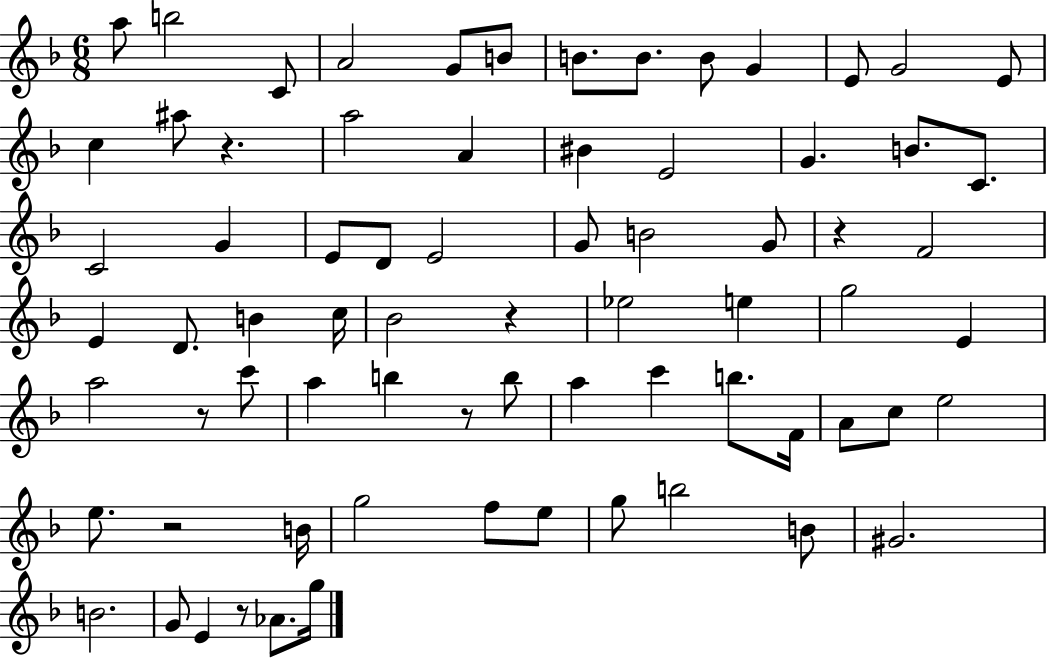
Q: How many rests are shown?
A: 7